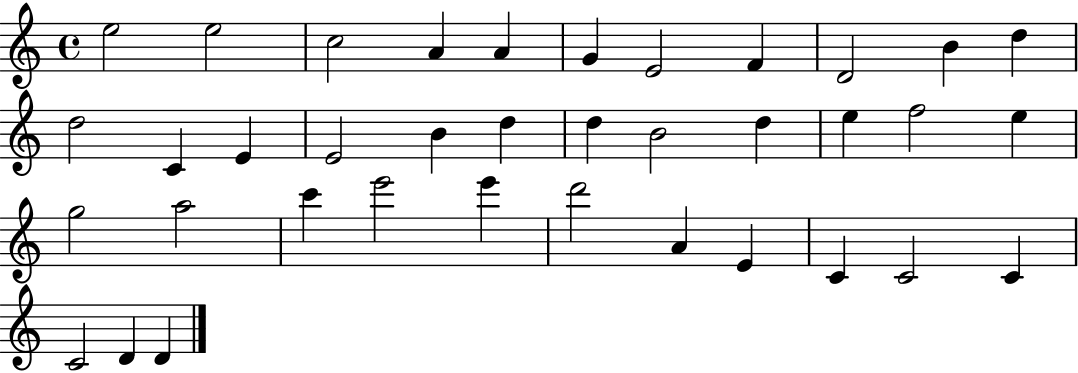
{
  \clef treble
  \time 4/4
  \defaultTimeSignature
  \key c \major
  e''2 e''2 | c''2 a'4 a'4 | g'4 e'2 f'4 | d'2 b'4 d''4 | \break d''2 c'4 e'4 | e'2 b'4 d''4 | d''4 b'2 d''4 | e''4 f''2 e''4 | \break g''2 a''2 | c'''4 e'''2 e'''4 | d'''2 a'4 e'4 | c'4 c'2 c'4 | \break c'2 d'4 d'4 | \bar "|."
}